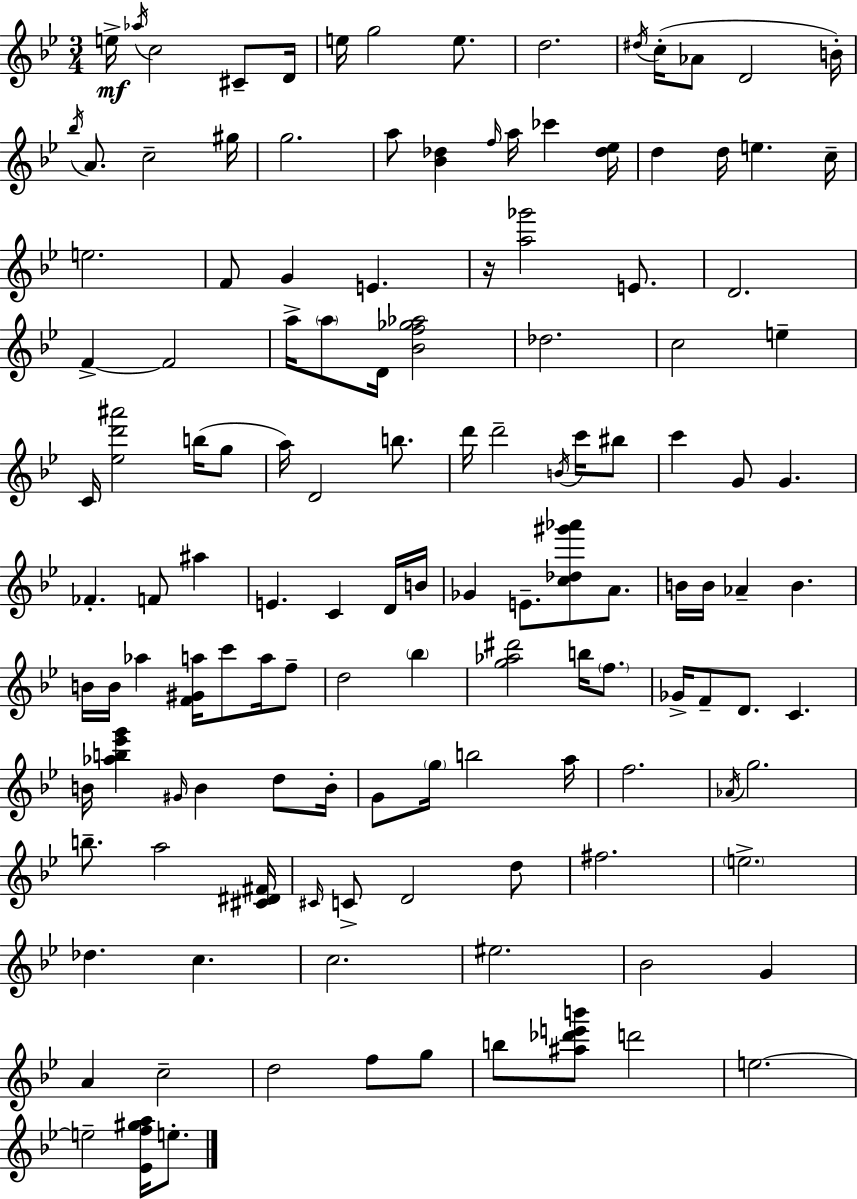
X:1
T:
M:3/4
L:1/8
K:Bb
!mf!!accent!=e/2 {/_a/2} c4 !tenuto!^C D/2 | =e/2 g4 =e3/2 | d6 | {/^d/2} (.c/2 _A =D4 .=B/2) |
{/b/2} A3/2 !tenuto!c4 ^g/2 | g6 | a [B_d]2 {f/2} a/2 _c'2 [_de]/2 | d2 d/2 =e3 !tenuto!c/2 |
=e6 | F G2 =E3 | z/2 [a_g']4 =E3/2 | D6 |
!accent!F2- F4 | !accent!a/2 a D/2 [Bf_g_a]4 | _d6 | c4 !tenuto!=e2 |
C/2 [ed'^a']4 (=b/2 g | a/2) D4 =b3/2 | d'/2 !tenuto!d'4 {/=B/2} c'/2 ^b | c'2 G G3 |
._F3 =F ^a2 | =E3 C2 D/2 =B/2 | _G2 !tenuto!=E3/2 [c_d^g'_a'] =A3/2 | =B/2 =B/2 !tenuto!_A2 =B3 |
=B/2 =B/2 _a2 [F^G=a]/2 c' =a/2 !tenuto!f | d4 b2 | [g_a^d']4 =b/2 f3/2 | !accent!_G/2 !tenuto!F D3/2 C3 |
=B/2 [_a=be'g']2 {^G/2} =B2 d .=B/2 | G g/2 =b4 a/2 | f6 | {/_A/2} g6 |
!tenuto!=b3/2 a4 [^C^D^F]/2 | {^C/2} !accent!=C D4 d | ^f6 | !accent!=e6 |
_d3 c3 | c6 | ^e6 | B4 G2 |
A2 !tenuto!c4 | d4 f g | =b [^a_d'=e'=b'] =d'4 | =e6- |
!tenuto!=e4 [_Ef^ga]/2 .=e3/2 |]